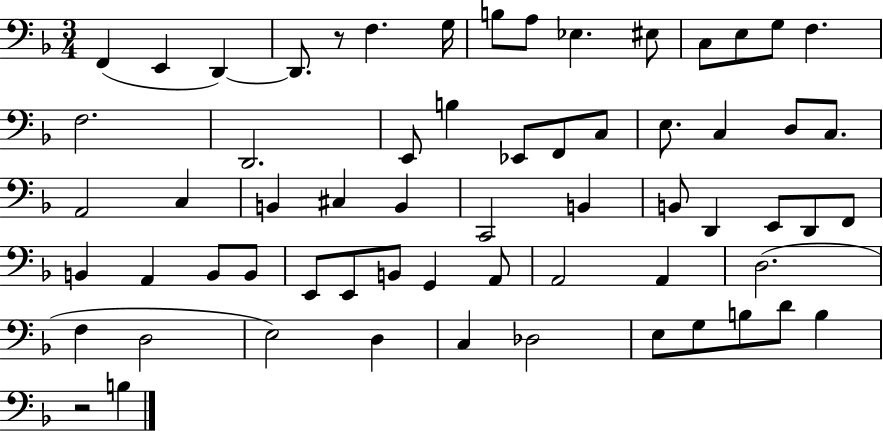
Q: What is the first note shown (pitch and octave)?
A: F2